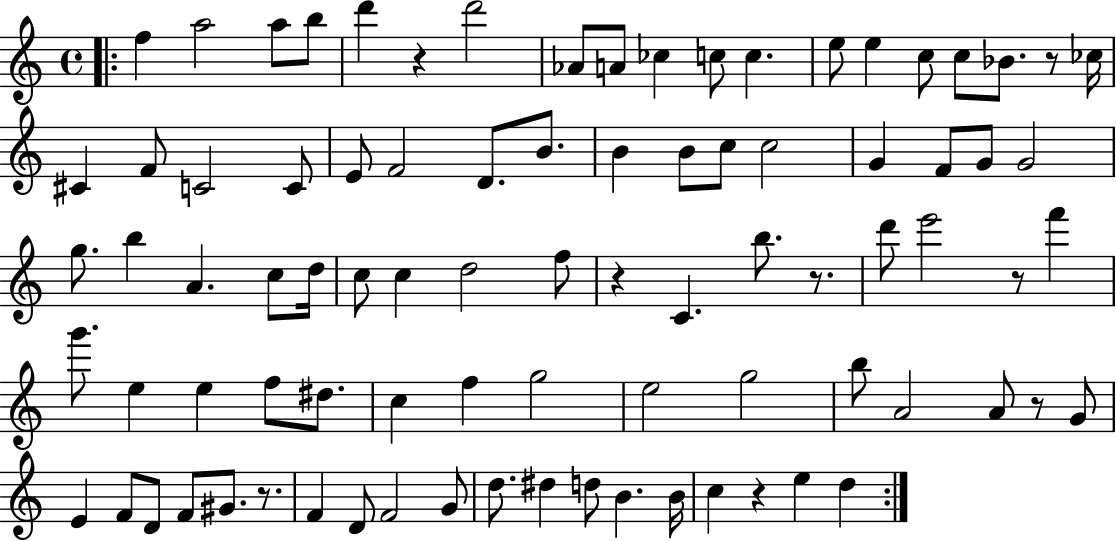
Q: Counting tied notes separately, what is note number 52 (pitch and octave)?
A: D#5